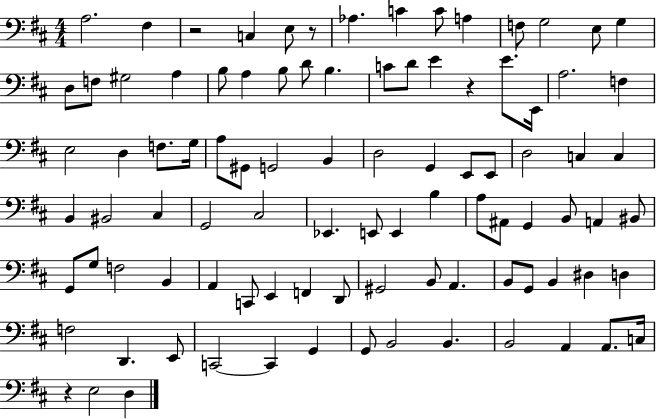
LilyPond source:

{
  \clef bass
  \numericTimeSignature
  \time 4/4
  \key d \major
  a2. fis4 | r2 c4 e8 r8 | aes4. c'4 c'8 a4 | f8 g2 e8 g4 | \break d8 f8 gis2 a4 | b8 a4 b8 d'8 b4. | c'8 d'8 e'4 r4 e'8. e,16 | a2. f4 | \break e2 d4 f8. g16 | a8 gis,8 g,2 b,4 | d2 g,4 e,8 e,8 | d2 c4 c4 | \break b,4 bis,2 cis4 | g,2 cis2 | ees,4. e,8 e,4 b4 | a8 ais,8 g,4 b,8 a,4 bis,8 | \break g,8 g8 f2 b,4 | a,4 c,8 e,4 f,4 d,8 | gis,2 b,8 a,4. | b,8 g,8 b,4 dis4 d4 | \break f2 d,4. e,8 | c,2~ c,4 g,4 | g,8 b,2 b,4. | b,2 a,4 a,8. c16 | \break r4 e2 d4 | \bar "|."
}